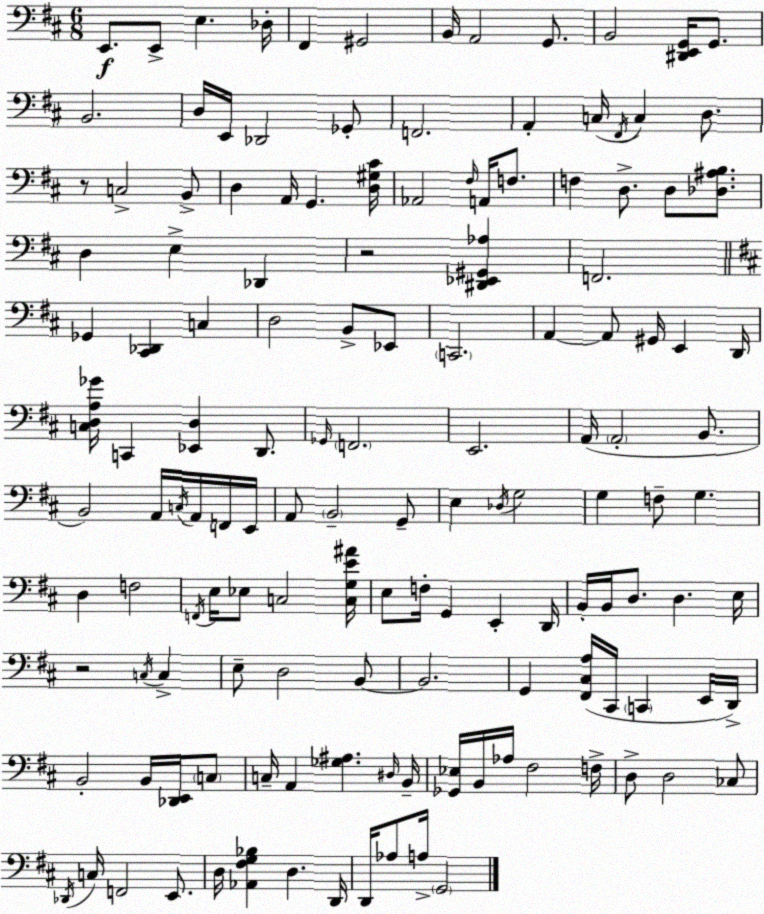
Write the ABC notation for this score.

X:1
T:
M:6/8
L:1/8
K:D clef=bass
!f!E,,3/2 !accent!E,, E,3 ._D,/2 | F,,2 ^G,,4 | B,,/2 A,,4 G,,3/2 | B,,4 [^D,,E,,G,,]/2 G,,3/2 |
B,,6 | D,/2 E,,/2 _D,,4 ._G,, | =F,,6 | .A,,2 (=C,/2 {/F,,/2} =C,2) D,3/2 |
z !accent!=C,4 !accent!B,, | D,2 A,,/2 G,,3 [D,^G,C]/2 | _A,,4 {F,/2} =A,,/2 =F,3/2 | =F,2 !accent!D,3/2 D, [_D,^A,B,]3/2 |
D,2 !accent!E,2 _D,,2 | z4 [^D,,_E,,^G,,_A,]2 | =F,,6 ||
K:D clef=bass
_G,,2 [C,,_D,,]2 =C,2 | D,4 !accent!B,, _E,, | =C,,6 | A,,2- A,, ^G,,/2 E,,2 D,,/2 |
[=C,D,A,_G]/2 =C,,2 [_E,,D,]2 D,,3/2 | {_G,,/2} =F,,6 | E,,6 | (A,,/2 .A,,4 B,,3/2 |
B,,4) A,,/2 {/=C,/2} A,,/2 =F,,/2 E,,/2 | A,, !tenuto!B,,4 !tenuto!G,, | E,2 {/_D,/2} G,4 | G,2 !tenuto!=F, G,3 |
D,2 =F,4 | {/=F,,/2} E,/2 _E, =C,4 [=C,G,=E^A]/2 | E, .=F,/2 G,,2 .E,,2 D,,/2 | .B,,/2 B,,/2 D,3/2 D,3 E,/2 |
z4 {/=C,/2} !accent!=C,2 | !tenuto!E, D,4 B,,- | B,,6 | G,,2 ([F,,C,A,]/2 C,,/2 =C,,2 E,,/2 !accent!D,,/2) |
.B,,4 B,,/2 [_D,,E,,]/2 =C, | !tenuto!=C,/2 A,,2 [_G,^A,]3 {^D,/2} !tenuto!B,,/2 | [_G,,_E,]/2 B,,/2 _A,/2 F,4 !accent!=F,/2 | !accent!D, D,4 _C, |
{/_D,,/2} =C,/2 =F,,4 E,,3/2 | D,/2 [_A,,F,G,_B,]2 D,3 D,,/2 | D,,/2 _A, !accent!=A,/2 G,,4 |]